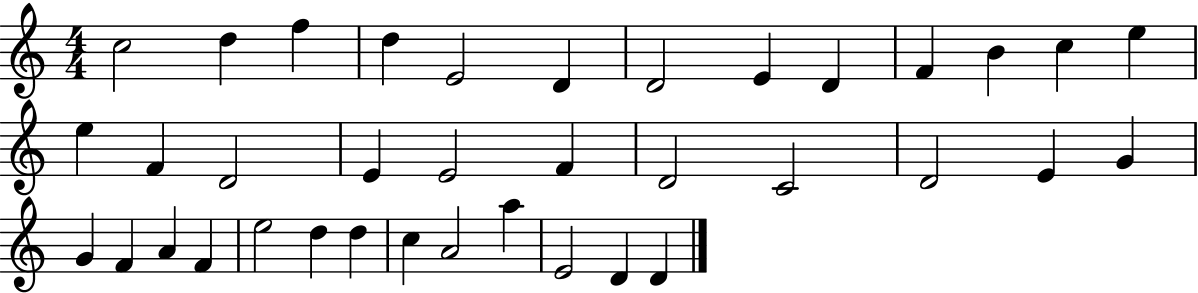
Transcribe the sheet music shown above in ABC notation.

X:1
T:
M:4/4
L:1/8
K:C
c4 d2 f2 | d2 E4 D2 | D4 E2 D2 | F2 B2 c2 e2 |
e2 F2 D4 | E2 E4 F2 | D4 C4 | D4 E2 G2 |
G2 F2 A2 F2 | e4 d2 d2 | c2 A4 a2 | E4 D2 D2 |]